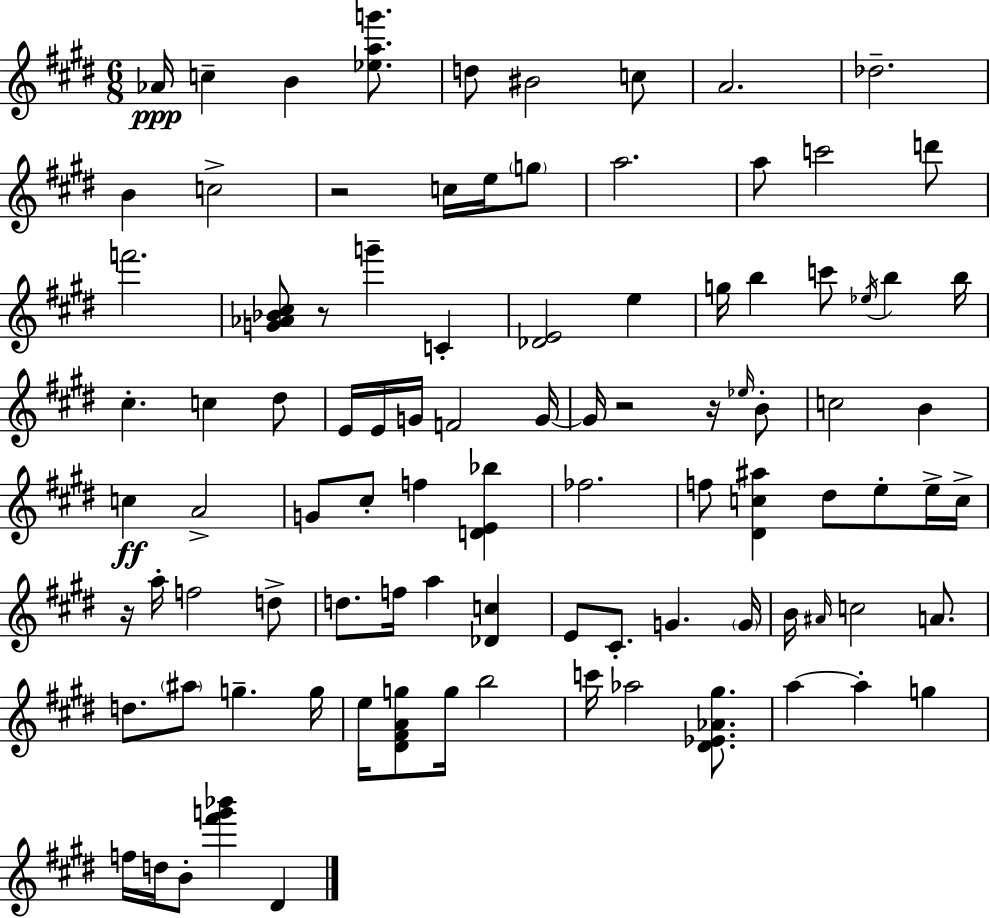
Ab4/s C5/q B4/q [Eb5,A5,G6]/e. D5/e B#4/h C5/e A4/h. Db5/h. B4/q C5/h R/h C5/s E5/s G5/e A5/h. A5/e C6/h D6/e F6/h. [G4,Ab4,Bb4,C#5]/e R/e G6/q C4/q [Db4,E4]/h E5/q G5/s B5/q C6/e {Eb5/s} B5/q B5/s C#5/q. C5/q D#5/e E4/s E4/s G4/s F4/h G4/s G4/s R/h R/s {Eb5/s} B4/e C5/h B4/q C5/q A4/h G4/e C#5/e F5/q [D4,E4,Bb5]/q Fb5/h. F5/e [D#4,C5,A#5]/q D#5/e E5/e E5/s C5/s R/s A5/s F5/h D5/e D5/e. F5/s A5/q [Db4,C5]/q E4/e C#4/e. G4/q. G4/s B4/s {A#4/s} C5/h A4/e. D5/e. A#5/e G5/q. G5/s E5/s [D#4,F#4,A4,G5]/e G5/s B5/h C6/s Ab5/h [D#4,Eb4,Ab4,G#5]/e. A5/q A5/q G5/q F5/s D5/s B4/e [F#6,G6,Bb6]/q D#4/q